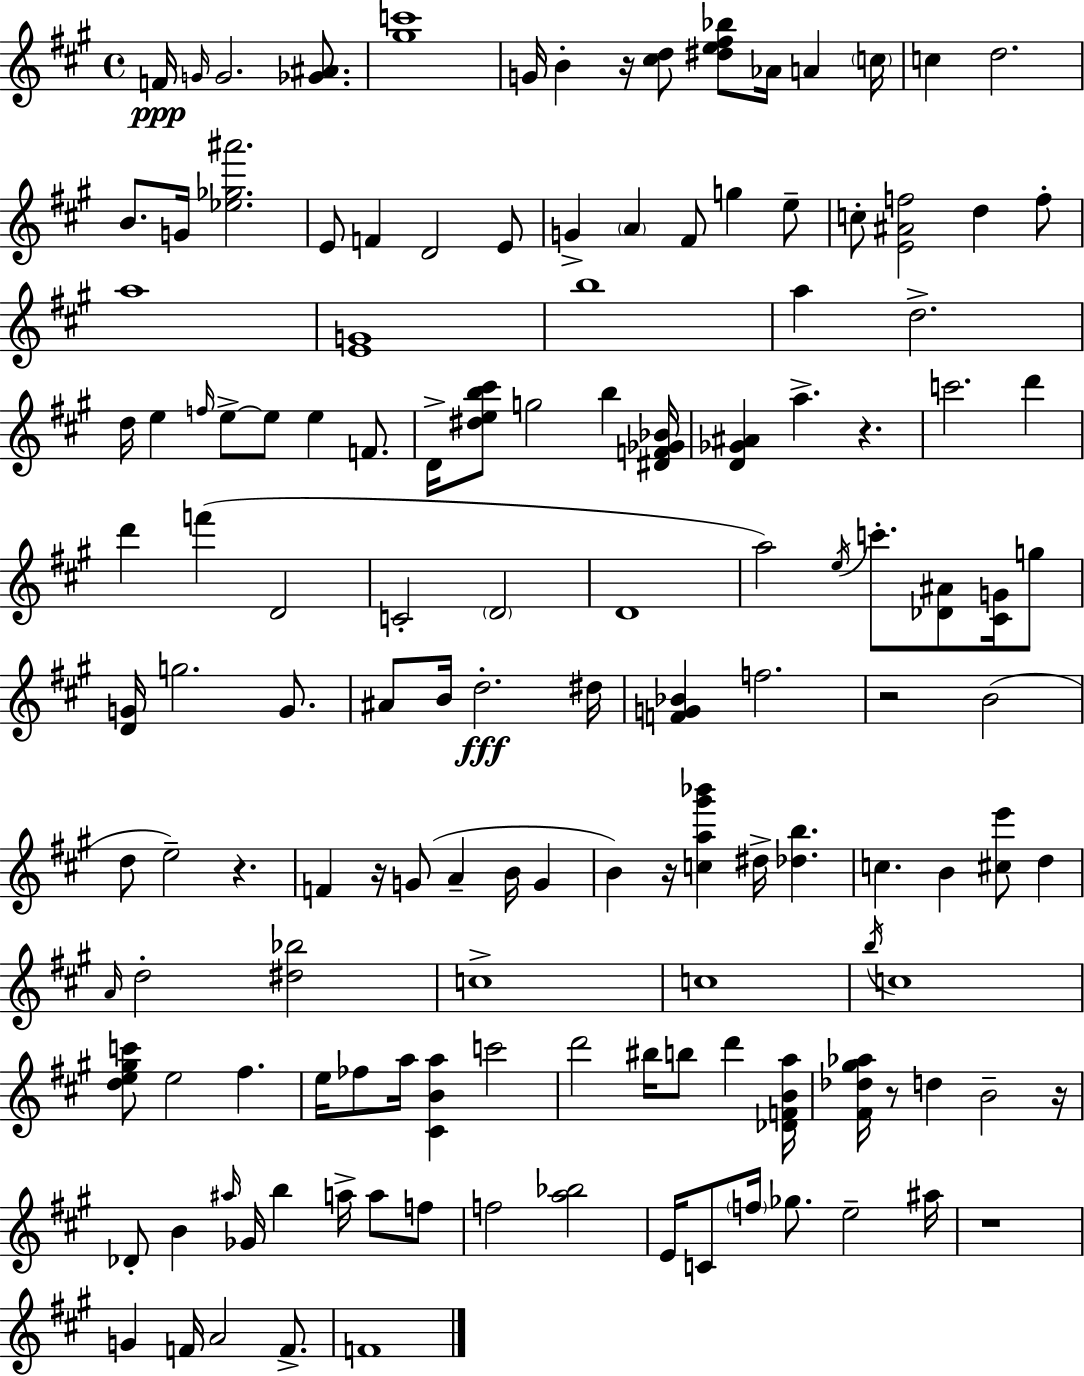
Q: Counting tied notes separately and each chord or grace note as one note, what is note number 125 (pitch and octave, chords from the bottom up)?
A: Gb5